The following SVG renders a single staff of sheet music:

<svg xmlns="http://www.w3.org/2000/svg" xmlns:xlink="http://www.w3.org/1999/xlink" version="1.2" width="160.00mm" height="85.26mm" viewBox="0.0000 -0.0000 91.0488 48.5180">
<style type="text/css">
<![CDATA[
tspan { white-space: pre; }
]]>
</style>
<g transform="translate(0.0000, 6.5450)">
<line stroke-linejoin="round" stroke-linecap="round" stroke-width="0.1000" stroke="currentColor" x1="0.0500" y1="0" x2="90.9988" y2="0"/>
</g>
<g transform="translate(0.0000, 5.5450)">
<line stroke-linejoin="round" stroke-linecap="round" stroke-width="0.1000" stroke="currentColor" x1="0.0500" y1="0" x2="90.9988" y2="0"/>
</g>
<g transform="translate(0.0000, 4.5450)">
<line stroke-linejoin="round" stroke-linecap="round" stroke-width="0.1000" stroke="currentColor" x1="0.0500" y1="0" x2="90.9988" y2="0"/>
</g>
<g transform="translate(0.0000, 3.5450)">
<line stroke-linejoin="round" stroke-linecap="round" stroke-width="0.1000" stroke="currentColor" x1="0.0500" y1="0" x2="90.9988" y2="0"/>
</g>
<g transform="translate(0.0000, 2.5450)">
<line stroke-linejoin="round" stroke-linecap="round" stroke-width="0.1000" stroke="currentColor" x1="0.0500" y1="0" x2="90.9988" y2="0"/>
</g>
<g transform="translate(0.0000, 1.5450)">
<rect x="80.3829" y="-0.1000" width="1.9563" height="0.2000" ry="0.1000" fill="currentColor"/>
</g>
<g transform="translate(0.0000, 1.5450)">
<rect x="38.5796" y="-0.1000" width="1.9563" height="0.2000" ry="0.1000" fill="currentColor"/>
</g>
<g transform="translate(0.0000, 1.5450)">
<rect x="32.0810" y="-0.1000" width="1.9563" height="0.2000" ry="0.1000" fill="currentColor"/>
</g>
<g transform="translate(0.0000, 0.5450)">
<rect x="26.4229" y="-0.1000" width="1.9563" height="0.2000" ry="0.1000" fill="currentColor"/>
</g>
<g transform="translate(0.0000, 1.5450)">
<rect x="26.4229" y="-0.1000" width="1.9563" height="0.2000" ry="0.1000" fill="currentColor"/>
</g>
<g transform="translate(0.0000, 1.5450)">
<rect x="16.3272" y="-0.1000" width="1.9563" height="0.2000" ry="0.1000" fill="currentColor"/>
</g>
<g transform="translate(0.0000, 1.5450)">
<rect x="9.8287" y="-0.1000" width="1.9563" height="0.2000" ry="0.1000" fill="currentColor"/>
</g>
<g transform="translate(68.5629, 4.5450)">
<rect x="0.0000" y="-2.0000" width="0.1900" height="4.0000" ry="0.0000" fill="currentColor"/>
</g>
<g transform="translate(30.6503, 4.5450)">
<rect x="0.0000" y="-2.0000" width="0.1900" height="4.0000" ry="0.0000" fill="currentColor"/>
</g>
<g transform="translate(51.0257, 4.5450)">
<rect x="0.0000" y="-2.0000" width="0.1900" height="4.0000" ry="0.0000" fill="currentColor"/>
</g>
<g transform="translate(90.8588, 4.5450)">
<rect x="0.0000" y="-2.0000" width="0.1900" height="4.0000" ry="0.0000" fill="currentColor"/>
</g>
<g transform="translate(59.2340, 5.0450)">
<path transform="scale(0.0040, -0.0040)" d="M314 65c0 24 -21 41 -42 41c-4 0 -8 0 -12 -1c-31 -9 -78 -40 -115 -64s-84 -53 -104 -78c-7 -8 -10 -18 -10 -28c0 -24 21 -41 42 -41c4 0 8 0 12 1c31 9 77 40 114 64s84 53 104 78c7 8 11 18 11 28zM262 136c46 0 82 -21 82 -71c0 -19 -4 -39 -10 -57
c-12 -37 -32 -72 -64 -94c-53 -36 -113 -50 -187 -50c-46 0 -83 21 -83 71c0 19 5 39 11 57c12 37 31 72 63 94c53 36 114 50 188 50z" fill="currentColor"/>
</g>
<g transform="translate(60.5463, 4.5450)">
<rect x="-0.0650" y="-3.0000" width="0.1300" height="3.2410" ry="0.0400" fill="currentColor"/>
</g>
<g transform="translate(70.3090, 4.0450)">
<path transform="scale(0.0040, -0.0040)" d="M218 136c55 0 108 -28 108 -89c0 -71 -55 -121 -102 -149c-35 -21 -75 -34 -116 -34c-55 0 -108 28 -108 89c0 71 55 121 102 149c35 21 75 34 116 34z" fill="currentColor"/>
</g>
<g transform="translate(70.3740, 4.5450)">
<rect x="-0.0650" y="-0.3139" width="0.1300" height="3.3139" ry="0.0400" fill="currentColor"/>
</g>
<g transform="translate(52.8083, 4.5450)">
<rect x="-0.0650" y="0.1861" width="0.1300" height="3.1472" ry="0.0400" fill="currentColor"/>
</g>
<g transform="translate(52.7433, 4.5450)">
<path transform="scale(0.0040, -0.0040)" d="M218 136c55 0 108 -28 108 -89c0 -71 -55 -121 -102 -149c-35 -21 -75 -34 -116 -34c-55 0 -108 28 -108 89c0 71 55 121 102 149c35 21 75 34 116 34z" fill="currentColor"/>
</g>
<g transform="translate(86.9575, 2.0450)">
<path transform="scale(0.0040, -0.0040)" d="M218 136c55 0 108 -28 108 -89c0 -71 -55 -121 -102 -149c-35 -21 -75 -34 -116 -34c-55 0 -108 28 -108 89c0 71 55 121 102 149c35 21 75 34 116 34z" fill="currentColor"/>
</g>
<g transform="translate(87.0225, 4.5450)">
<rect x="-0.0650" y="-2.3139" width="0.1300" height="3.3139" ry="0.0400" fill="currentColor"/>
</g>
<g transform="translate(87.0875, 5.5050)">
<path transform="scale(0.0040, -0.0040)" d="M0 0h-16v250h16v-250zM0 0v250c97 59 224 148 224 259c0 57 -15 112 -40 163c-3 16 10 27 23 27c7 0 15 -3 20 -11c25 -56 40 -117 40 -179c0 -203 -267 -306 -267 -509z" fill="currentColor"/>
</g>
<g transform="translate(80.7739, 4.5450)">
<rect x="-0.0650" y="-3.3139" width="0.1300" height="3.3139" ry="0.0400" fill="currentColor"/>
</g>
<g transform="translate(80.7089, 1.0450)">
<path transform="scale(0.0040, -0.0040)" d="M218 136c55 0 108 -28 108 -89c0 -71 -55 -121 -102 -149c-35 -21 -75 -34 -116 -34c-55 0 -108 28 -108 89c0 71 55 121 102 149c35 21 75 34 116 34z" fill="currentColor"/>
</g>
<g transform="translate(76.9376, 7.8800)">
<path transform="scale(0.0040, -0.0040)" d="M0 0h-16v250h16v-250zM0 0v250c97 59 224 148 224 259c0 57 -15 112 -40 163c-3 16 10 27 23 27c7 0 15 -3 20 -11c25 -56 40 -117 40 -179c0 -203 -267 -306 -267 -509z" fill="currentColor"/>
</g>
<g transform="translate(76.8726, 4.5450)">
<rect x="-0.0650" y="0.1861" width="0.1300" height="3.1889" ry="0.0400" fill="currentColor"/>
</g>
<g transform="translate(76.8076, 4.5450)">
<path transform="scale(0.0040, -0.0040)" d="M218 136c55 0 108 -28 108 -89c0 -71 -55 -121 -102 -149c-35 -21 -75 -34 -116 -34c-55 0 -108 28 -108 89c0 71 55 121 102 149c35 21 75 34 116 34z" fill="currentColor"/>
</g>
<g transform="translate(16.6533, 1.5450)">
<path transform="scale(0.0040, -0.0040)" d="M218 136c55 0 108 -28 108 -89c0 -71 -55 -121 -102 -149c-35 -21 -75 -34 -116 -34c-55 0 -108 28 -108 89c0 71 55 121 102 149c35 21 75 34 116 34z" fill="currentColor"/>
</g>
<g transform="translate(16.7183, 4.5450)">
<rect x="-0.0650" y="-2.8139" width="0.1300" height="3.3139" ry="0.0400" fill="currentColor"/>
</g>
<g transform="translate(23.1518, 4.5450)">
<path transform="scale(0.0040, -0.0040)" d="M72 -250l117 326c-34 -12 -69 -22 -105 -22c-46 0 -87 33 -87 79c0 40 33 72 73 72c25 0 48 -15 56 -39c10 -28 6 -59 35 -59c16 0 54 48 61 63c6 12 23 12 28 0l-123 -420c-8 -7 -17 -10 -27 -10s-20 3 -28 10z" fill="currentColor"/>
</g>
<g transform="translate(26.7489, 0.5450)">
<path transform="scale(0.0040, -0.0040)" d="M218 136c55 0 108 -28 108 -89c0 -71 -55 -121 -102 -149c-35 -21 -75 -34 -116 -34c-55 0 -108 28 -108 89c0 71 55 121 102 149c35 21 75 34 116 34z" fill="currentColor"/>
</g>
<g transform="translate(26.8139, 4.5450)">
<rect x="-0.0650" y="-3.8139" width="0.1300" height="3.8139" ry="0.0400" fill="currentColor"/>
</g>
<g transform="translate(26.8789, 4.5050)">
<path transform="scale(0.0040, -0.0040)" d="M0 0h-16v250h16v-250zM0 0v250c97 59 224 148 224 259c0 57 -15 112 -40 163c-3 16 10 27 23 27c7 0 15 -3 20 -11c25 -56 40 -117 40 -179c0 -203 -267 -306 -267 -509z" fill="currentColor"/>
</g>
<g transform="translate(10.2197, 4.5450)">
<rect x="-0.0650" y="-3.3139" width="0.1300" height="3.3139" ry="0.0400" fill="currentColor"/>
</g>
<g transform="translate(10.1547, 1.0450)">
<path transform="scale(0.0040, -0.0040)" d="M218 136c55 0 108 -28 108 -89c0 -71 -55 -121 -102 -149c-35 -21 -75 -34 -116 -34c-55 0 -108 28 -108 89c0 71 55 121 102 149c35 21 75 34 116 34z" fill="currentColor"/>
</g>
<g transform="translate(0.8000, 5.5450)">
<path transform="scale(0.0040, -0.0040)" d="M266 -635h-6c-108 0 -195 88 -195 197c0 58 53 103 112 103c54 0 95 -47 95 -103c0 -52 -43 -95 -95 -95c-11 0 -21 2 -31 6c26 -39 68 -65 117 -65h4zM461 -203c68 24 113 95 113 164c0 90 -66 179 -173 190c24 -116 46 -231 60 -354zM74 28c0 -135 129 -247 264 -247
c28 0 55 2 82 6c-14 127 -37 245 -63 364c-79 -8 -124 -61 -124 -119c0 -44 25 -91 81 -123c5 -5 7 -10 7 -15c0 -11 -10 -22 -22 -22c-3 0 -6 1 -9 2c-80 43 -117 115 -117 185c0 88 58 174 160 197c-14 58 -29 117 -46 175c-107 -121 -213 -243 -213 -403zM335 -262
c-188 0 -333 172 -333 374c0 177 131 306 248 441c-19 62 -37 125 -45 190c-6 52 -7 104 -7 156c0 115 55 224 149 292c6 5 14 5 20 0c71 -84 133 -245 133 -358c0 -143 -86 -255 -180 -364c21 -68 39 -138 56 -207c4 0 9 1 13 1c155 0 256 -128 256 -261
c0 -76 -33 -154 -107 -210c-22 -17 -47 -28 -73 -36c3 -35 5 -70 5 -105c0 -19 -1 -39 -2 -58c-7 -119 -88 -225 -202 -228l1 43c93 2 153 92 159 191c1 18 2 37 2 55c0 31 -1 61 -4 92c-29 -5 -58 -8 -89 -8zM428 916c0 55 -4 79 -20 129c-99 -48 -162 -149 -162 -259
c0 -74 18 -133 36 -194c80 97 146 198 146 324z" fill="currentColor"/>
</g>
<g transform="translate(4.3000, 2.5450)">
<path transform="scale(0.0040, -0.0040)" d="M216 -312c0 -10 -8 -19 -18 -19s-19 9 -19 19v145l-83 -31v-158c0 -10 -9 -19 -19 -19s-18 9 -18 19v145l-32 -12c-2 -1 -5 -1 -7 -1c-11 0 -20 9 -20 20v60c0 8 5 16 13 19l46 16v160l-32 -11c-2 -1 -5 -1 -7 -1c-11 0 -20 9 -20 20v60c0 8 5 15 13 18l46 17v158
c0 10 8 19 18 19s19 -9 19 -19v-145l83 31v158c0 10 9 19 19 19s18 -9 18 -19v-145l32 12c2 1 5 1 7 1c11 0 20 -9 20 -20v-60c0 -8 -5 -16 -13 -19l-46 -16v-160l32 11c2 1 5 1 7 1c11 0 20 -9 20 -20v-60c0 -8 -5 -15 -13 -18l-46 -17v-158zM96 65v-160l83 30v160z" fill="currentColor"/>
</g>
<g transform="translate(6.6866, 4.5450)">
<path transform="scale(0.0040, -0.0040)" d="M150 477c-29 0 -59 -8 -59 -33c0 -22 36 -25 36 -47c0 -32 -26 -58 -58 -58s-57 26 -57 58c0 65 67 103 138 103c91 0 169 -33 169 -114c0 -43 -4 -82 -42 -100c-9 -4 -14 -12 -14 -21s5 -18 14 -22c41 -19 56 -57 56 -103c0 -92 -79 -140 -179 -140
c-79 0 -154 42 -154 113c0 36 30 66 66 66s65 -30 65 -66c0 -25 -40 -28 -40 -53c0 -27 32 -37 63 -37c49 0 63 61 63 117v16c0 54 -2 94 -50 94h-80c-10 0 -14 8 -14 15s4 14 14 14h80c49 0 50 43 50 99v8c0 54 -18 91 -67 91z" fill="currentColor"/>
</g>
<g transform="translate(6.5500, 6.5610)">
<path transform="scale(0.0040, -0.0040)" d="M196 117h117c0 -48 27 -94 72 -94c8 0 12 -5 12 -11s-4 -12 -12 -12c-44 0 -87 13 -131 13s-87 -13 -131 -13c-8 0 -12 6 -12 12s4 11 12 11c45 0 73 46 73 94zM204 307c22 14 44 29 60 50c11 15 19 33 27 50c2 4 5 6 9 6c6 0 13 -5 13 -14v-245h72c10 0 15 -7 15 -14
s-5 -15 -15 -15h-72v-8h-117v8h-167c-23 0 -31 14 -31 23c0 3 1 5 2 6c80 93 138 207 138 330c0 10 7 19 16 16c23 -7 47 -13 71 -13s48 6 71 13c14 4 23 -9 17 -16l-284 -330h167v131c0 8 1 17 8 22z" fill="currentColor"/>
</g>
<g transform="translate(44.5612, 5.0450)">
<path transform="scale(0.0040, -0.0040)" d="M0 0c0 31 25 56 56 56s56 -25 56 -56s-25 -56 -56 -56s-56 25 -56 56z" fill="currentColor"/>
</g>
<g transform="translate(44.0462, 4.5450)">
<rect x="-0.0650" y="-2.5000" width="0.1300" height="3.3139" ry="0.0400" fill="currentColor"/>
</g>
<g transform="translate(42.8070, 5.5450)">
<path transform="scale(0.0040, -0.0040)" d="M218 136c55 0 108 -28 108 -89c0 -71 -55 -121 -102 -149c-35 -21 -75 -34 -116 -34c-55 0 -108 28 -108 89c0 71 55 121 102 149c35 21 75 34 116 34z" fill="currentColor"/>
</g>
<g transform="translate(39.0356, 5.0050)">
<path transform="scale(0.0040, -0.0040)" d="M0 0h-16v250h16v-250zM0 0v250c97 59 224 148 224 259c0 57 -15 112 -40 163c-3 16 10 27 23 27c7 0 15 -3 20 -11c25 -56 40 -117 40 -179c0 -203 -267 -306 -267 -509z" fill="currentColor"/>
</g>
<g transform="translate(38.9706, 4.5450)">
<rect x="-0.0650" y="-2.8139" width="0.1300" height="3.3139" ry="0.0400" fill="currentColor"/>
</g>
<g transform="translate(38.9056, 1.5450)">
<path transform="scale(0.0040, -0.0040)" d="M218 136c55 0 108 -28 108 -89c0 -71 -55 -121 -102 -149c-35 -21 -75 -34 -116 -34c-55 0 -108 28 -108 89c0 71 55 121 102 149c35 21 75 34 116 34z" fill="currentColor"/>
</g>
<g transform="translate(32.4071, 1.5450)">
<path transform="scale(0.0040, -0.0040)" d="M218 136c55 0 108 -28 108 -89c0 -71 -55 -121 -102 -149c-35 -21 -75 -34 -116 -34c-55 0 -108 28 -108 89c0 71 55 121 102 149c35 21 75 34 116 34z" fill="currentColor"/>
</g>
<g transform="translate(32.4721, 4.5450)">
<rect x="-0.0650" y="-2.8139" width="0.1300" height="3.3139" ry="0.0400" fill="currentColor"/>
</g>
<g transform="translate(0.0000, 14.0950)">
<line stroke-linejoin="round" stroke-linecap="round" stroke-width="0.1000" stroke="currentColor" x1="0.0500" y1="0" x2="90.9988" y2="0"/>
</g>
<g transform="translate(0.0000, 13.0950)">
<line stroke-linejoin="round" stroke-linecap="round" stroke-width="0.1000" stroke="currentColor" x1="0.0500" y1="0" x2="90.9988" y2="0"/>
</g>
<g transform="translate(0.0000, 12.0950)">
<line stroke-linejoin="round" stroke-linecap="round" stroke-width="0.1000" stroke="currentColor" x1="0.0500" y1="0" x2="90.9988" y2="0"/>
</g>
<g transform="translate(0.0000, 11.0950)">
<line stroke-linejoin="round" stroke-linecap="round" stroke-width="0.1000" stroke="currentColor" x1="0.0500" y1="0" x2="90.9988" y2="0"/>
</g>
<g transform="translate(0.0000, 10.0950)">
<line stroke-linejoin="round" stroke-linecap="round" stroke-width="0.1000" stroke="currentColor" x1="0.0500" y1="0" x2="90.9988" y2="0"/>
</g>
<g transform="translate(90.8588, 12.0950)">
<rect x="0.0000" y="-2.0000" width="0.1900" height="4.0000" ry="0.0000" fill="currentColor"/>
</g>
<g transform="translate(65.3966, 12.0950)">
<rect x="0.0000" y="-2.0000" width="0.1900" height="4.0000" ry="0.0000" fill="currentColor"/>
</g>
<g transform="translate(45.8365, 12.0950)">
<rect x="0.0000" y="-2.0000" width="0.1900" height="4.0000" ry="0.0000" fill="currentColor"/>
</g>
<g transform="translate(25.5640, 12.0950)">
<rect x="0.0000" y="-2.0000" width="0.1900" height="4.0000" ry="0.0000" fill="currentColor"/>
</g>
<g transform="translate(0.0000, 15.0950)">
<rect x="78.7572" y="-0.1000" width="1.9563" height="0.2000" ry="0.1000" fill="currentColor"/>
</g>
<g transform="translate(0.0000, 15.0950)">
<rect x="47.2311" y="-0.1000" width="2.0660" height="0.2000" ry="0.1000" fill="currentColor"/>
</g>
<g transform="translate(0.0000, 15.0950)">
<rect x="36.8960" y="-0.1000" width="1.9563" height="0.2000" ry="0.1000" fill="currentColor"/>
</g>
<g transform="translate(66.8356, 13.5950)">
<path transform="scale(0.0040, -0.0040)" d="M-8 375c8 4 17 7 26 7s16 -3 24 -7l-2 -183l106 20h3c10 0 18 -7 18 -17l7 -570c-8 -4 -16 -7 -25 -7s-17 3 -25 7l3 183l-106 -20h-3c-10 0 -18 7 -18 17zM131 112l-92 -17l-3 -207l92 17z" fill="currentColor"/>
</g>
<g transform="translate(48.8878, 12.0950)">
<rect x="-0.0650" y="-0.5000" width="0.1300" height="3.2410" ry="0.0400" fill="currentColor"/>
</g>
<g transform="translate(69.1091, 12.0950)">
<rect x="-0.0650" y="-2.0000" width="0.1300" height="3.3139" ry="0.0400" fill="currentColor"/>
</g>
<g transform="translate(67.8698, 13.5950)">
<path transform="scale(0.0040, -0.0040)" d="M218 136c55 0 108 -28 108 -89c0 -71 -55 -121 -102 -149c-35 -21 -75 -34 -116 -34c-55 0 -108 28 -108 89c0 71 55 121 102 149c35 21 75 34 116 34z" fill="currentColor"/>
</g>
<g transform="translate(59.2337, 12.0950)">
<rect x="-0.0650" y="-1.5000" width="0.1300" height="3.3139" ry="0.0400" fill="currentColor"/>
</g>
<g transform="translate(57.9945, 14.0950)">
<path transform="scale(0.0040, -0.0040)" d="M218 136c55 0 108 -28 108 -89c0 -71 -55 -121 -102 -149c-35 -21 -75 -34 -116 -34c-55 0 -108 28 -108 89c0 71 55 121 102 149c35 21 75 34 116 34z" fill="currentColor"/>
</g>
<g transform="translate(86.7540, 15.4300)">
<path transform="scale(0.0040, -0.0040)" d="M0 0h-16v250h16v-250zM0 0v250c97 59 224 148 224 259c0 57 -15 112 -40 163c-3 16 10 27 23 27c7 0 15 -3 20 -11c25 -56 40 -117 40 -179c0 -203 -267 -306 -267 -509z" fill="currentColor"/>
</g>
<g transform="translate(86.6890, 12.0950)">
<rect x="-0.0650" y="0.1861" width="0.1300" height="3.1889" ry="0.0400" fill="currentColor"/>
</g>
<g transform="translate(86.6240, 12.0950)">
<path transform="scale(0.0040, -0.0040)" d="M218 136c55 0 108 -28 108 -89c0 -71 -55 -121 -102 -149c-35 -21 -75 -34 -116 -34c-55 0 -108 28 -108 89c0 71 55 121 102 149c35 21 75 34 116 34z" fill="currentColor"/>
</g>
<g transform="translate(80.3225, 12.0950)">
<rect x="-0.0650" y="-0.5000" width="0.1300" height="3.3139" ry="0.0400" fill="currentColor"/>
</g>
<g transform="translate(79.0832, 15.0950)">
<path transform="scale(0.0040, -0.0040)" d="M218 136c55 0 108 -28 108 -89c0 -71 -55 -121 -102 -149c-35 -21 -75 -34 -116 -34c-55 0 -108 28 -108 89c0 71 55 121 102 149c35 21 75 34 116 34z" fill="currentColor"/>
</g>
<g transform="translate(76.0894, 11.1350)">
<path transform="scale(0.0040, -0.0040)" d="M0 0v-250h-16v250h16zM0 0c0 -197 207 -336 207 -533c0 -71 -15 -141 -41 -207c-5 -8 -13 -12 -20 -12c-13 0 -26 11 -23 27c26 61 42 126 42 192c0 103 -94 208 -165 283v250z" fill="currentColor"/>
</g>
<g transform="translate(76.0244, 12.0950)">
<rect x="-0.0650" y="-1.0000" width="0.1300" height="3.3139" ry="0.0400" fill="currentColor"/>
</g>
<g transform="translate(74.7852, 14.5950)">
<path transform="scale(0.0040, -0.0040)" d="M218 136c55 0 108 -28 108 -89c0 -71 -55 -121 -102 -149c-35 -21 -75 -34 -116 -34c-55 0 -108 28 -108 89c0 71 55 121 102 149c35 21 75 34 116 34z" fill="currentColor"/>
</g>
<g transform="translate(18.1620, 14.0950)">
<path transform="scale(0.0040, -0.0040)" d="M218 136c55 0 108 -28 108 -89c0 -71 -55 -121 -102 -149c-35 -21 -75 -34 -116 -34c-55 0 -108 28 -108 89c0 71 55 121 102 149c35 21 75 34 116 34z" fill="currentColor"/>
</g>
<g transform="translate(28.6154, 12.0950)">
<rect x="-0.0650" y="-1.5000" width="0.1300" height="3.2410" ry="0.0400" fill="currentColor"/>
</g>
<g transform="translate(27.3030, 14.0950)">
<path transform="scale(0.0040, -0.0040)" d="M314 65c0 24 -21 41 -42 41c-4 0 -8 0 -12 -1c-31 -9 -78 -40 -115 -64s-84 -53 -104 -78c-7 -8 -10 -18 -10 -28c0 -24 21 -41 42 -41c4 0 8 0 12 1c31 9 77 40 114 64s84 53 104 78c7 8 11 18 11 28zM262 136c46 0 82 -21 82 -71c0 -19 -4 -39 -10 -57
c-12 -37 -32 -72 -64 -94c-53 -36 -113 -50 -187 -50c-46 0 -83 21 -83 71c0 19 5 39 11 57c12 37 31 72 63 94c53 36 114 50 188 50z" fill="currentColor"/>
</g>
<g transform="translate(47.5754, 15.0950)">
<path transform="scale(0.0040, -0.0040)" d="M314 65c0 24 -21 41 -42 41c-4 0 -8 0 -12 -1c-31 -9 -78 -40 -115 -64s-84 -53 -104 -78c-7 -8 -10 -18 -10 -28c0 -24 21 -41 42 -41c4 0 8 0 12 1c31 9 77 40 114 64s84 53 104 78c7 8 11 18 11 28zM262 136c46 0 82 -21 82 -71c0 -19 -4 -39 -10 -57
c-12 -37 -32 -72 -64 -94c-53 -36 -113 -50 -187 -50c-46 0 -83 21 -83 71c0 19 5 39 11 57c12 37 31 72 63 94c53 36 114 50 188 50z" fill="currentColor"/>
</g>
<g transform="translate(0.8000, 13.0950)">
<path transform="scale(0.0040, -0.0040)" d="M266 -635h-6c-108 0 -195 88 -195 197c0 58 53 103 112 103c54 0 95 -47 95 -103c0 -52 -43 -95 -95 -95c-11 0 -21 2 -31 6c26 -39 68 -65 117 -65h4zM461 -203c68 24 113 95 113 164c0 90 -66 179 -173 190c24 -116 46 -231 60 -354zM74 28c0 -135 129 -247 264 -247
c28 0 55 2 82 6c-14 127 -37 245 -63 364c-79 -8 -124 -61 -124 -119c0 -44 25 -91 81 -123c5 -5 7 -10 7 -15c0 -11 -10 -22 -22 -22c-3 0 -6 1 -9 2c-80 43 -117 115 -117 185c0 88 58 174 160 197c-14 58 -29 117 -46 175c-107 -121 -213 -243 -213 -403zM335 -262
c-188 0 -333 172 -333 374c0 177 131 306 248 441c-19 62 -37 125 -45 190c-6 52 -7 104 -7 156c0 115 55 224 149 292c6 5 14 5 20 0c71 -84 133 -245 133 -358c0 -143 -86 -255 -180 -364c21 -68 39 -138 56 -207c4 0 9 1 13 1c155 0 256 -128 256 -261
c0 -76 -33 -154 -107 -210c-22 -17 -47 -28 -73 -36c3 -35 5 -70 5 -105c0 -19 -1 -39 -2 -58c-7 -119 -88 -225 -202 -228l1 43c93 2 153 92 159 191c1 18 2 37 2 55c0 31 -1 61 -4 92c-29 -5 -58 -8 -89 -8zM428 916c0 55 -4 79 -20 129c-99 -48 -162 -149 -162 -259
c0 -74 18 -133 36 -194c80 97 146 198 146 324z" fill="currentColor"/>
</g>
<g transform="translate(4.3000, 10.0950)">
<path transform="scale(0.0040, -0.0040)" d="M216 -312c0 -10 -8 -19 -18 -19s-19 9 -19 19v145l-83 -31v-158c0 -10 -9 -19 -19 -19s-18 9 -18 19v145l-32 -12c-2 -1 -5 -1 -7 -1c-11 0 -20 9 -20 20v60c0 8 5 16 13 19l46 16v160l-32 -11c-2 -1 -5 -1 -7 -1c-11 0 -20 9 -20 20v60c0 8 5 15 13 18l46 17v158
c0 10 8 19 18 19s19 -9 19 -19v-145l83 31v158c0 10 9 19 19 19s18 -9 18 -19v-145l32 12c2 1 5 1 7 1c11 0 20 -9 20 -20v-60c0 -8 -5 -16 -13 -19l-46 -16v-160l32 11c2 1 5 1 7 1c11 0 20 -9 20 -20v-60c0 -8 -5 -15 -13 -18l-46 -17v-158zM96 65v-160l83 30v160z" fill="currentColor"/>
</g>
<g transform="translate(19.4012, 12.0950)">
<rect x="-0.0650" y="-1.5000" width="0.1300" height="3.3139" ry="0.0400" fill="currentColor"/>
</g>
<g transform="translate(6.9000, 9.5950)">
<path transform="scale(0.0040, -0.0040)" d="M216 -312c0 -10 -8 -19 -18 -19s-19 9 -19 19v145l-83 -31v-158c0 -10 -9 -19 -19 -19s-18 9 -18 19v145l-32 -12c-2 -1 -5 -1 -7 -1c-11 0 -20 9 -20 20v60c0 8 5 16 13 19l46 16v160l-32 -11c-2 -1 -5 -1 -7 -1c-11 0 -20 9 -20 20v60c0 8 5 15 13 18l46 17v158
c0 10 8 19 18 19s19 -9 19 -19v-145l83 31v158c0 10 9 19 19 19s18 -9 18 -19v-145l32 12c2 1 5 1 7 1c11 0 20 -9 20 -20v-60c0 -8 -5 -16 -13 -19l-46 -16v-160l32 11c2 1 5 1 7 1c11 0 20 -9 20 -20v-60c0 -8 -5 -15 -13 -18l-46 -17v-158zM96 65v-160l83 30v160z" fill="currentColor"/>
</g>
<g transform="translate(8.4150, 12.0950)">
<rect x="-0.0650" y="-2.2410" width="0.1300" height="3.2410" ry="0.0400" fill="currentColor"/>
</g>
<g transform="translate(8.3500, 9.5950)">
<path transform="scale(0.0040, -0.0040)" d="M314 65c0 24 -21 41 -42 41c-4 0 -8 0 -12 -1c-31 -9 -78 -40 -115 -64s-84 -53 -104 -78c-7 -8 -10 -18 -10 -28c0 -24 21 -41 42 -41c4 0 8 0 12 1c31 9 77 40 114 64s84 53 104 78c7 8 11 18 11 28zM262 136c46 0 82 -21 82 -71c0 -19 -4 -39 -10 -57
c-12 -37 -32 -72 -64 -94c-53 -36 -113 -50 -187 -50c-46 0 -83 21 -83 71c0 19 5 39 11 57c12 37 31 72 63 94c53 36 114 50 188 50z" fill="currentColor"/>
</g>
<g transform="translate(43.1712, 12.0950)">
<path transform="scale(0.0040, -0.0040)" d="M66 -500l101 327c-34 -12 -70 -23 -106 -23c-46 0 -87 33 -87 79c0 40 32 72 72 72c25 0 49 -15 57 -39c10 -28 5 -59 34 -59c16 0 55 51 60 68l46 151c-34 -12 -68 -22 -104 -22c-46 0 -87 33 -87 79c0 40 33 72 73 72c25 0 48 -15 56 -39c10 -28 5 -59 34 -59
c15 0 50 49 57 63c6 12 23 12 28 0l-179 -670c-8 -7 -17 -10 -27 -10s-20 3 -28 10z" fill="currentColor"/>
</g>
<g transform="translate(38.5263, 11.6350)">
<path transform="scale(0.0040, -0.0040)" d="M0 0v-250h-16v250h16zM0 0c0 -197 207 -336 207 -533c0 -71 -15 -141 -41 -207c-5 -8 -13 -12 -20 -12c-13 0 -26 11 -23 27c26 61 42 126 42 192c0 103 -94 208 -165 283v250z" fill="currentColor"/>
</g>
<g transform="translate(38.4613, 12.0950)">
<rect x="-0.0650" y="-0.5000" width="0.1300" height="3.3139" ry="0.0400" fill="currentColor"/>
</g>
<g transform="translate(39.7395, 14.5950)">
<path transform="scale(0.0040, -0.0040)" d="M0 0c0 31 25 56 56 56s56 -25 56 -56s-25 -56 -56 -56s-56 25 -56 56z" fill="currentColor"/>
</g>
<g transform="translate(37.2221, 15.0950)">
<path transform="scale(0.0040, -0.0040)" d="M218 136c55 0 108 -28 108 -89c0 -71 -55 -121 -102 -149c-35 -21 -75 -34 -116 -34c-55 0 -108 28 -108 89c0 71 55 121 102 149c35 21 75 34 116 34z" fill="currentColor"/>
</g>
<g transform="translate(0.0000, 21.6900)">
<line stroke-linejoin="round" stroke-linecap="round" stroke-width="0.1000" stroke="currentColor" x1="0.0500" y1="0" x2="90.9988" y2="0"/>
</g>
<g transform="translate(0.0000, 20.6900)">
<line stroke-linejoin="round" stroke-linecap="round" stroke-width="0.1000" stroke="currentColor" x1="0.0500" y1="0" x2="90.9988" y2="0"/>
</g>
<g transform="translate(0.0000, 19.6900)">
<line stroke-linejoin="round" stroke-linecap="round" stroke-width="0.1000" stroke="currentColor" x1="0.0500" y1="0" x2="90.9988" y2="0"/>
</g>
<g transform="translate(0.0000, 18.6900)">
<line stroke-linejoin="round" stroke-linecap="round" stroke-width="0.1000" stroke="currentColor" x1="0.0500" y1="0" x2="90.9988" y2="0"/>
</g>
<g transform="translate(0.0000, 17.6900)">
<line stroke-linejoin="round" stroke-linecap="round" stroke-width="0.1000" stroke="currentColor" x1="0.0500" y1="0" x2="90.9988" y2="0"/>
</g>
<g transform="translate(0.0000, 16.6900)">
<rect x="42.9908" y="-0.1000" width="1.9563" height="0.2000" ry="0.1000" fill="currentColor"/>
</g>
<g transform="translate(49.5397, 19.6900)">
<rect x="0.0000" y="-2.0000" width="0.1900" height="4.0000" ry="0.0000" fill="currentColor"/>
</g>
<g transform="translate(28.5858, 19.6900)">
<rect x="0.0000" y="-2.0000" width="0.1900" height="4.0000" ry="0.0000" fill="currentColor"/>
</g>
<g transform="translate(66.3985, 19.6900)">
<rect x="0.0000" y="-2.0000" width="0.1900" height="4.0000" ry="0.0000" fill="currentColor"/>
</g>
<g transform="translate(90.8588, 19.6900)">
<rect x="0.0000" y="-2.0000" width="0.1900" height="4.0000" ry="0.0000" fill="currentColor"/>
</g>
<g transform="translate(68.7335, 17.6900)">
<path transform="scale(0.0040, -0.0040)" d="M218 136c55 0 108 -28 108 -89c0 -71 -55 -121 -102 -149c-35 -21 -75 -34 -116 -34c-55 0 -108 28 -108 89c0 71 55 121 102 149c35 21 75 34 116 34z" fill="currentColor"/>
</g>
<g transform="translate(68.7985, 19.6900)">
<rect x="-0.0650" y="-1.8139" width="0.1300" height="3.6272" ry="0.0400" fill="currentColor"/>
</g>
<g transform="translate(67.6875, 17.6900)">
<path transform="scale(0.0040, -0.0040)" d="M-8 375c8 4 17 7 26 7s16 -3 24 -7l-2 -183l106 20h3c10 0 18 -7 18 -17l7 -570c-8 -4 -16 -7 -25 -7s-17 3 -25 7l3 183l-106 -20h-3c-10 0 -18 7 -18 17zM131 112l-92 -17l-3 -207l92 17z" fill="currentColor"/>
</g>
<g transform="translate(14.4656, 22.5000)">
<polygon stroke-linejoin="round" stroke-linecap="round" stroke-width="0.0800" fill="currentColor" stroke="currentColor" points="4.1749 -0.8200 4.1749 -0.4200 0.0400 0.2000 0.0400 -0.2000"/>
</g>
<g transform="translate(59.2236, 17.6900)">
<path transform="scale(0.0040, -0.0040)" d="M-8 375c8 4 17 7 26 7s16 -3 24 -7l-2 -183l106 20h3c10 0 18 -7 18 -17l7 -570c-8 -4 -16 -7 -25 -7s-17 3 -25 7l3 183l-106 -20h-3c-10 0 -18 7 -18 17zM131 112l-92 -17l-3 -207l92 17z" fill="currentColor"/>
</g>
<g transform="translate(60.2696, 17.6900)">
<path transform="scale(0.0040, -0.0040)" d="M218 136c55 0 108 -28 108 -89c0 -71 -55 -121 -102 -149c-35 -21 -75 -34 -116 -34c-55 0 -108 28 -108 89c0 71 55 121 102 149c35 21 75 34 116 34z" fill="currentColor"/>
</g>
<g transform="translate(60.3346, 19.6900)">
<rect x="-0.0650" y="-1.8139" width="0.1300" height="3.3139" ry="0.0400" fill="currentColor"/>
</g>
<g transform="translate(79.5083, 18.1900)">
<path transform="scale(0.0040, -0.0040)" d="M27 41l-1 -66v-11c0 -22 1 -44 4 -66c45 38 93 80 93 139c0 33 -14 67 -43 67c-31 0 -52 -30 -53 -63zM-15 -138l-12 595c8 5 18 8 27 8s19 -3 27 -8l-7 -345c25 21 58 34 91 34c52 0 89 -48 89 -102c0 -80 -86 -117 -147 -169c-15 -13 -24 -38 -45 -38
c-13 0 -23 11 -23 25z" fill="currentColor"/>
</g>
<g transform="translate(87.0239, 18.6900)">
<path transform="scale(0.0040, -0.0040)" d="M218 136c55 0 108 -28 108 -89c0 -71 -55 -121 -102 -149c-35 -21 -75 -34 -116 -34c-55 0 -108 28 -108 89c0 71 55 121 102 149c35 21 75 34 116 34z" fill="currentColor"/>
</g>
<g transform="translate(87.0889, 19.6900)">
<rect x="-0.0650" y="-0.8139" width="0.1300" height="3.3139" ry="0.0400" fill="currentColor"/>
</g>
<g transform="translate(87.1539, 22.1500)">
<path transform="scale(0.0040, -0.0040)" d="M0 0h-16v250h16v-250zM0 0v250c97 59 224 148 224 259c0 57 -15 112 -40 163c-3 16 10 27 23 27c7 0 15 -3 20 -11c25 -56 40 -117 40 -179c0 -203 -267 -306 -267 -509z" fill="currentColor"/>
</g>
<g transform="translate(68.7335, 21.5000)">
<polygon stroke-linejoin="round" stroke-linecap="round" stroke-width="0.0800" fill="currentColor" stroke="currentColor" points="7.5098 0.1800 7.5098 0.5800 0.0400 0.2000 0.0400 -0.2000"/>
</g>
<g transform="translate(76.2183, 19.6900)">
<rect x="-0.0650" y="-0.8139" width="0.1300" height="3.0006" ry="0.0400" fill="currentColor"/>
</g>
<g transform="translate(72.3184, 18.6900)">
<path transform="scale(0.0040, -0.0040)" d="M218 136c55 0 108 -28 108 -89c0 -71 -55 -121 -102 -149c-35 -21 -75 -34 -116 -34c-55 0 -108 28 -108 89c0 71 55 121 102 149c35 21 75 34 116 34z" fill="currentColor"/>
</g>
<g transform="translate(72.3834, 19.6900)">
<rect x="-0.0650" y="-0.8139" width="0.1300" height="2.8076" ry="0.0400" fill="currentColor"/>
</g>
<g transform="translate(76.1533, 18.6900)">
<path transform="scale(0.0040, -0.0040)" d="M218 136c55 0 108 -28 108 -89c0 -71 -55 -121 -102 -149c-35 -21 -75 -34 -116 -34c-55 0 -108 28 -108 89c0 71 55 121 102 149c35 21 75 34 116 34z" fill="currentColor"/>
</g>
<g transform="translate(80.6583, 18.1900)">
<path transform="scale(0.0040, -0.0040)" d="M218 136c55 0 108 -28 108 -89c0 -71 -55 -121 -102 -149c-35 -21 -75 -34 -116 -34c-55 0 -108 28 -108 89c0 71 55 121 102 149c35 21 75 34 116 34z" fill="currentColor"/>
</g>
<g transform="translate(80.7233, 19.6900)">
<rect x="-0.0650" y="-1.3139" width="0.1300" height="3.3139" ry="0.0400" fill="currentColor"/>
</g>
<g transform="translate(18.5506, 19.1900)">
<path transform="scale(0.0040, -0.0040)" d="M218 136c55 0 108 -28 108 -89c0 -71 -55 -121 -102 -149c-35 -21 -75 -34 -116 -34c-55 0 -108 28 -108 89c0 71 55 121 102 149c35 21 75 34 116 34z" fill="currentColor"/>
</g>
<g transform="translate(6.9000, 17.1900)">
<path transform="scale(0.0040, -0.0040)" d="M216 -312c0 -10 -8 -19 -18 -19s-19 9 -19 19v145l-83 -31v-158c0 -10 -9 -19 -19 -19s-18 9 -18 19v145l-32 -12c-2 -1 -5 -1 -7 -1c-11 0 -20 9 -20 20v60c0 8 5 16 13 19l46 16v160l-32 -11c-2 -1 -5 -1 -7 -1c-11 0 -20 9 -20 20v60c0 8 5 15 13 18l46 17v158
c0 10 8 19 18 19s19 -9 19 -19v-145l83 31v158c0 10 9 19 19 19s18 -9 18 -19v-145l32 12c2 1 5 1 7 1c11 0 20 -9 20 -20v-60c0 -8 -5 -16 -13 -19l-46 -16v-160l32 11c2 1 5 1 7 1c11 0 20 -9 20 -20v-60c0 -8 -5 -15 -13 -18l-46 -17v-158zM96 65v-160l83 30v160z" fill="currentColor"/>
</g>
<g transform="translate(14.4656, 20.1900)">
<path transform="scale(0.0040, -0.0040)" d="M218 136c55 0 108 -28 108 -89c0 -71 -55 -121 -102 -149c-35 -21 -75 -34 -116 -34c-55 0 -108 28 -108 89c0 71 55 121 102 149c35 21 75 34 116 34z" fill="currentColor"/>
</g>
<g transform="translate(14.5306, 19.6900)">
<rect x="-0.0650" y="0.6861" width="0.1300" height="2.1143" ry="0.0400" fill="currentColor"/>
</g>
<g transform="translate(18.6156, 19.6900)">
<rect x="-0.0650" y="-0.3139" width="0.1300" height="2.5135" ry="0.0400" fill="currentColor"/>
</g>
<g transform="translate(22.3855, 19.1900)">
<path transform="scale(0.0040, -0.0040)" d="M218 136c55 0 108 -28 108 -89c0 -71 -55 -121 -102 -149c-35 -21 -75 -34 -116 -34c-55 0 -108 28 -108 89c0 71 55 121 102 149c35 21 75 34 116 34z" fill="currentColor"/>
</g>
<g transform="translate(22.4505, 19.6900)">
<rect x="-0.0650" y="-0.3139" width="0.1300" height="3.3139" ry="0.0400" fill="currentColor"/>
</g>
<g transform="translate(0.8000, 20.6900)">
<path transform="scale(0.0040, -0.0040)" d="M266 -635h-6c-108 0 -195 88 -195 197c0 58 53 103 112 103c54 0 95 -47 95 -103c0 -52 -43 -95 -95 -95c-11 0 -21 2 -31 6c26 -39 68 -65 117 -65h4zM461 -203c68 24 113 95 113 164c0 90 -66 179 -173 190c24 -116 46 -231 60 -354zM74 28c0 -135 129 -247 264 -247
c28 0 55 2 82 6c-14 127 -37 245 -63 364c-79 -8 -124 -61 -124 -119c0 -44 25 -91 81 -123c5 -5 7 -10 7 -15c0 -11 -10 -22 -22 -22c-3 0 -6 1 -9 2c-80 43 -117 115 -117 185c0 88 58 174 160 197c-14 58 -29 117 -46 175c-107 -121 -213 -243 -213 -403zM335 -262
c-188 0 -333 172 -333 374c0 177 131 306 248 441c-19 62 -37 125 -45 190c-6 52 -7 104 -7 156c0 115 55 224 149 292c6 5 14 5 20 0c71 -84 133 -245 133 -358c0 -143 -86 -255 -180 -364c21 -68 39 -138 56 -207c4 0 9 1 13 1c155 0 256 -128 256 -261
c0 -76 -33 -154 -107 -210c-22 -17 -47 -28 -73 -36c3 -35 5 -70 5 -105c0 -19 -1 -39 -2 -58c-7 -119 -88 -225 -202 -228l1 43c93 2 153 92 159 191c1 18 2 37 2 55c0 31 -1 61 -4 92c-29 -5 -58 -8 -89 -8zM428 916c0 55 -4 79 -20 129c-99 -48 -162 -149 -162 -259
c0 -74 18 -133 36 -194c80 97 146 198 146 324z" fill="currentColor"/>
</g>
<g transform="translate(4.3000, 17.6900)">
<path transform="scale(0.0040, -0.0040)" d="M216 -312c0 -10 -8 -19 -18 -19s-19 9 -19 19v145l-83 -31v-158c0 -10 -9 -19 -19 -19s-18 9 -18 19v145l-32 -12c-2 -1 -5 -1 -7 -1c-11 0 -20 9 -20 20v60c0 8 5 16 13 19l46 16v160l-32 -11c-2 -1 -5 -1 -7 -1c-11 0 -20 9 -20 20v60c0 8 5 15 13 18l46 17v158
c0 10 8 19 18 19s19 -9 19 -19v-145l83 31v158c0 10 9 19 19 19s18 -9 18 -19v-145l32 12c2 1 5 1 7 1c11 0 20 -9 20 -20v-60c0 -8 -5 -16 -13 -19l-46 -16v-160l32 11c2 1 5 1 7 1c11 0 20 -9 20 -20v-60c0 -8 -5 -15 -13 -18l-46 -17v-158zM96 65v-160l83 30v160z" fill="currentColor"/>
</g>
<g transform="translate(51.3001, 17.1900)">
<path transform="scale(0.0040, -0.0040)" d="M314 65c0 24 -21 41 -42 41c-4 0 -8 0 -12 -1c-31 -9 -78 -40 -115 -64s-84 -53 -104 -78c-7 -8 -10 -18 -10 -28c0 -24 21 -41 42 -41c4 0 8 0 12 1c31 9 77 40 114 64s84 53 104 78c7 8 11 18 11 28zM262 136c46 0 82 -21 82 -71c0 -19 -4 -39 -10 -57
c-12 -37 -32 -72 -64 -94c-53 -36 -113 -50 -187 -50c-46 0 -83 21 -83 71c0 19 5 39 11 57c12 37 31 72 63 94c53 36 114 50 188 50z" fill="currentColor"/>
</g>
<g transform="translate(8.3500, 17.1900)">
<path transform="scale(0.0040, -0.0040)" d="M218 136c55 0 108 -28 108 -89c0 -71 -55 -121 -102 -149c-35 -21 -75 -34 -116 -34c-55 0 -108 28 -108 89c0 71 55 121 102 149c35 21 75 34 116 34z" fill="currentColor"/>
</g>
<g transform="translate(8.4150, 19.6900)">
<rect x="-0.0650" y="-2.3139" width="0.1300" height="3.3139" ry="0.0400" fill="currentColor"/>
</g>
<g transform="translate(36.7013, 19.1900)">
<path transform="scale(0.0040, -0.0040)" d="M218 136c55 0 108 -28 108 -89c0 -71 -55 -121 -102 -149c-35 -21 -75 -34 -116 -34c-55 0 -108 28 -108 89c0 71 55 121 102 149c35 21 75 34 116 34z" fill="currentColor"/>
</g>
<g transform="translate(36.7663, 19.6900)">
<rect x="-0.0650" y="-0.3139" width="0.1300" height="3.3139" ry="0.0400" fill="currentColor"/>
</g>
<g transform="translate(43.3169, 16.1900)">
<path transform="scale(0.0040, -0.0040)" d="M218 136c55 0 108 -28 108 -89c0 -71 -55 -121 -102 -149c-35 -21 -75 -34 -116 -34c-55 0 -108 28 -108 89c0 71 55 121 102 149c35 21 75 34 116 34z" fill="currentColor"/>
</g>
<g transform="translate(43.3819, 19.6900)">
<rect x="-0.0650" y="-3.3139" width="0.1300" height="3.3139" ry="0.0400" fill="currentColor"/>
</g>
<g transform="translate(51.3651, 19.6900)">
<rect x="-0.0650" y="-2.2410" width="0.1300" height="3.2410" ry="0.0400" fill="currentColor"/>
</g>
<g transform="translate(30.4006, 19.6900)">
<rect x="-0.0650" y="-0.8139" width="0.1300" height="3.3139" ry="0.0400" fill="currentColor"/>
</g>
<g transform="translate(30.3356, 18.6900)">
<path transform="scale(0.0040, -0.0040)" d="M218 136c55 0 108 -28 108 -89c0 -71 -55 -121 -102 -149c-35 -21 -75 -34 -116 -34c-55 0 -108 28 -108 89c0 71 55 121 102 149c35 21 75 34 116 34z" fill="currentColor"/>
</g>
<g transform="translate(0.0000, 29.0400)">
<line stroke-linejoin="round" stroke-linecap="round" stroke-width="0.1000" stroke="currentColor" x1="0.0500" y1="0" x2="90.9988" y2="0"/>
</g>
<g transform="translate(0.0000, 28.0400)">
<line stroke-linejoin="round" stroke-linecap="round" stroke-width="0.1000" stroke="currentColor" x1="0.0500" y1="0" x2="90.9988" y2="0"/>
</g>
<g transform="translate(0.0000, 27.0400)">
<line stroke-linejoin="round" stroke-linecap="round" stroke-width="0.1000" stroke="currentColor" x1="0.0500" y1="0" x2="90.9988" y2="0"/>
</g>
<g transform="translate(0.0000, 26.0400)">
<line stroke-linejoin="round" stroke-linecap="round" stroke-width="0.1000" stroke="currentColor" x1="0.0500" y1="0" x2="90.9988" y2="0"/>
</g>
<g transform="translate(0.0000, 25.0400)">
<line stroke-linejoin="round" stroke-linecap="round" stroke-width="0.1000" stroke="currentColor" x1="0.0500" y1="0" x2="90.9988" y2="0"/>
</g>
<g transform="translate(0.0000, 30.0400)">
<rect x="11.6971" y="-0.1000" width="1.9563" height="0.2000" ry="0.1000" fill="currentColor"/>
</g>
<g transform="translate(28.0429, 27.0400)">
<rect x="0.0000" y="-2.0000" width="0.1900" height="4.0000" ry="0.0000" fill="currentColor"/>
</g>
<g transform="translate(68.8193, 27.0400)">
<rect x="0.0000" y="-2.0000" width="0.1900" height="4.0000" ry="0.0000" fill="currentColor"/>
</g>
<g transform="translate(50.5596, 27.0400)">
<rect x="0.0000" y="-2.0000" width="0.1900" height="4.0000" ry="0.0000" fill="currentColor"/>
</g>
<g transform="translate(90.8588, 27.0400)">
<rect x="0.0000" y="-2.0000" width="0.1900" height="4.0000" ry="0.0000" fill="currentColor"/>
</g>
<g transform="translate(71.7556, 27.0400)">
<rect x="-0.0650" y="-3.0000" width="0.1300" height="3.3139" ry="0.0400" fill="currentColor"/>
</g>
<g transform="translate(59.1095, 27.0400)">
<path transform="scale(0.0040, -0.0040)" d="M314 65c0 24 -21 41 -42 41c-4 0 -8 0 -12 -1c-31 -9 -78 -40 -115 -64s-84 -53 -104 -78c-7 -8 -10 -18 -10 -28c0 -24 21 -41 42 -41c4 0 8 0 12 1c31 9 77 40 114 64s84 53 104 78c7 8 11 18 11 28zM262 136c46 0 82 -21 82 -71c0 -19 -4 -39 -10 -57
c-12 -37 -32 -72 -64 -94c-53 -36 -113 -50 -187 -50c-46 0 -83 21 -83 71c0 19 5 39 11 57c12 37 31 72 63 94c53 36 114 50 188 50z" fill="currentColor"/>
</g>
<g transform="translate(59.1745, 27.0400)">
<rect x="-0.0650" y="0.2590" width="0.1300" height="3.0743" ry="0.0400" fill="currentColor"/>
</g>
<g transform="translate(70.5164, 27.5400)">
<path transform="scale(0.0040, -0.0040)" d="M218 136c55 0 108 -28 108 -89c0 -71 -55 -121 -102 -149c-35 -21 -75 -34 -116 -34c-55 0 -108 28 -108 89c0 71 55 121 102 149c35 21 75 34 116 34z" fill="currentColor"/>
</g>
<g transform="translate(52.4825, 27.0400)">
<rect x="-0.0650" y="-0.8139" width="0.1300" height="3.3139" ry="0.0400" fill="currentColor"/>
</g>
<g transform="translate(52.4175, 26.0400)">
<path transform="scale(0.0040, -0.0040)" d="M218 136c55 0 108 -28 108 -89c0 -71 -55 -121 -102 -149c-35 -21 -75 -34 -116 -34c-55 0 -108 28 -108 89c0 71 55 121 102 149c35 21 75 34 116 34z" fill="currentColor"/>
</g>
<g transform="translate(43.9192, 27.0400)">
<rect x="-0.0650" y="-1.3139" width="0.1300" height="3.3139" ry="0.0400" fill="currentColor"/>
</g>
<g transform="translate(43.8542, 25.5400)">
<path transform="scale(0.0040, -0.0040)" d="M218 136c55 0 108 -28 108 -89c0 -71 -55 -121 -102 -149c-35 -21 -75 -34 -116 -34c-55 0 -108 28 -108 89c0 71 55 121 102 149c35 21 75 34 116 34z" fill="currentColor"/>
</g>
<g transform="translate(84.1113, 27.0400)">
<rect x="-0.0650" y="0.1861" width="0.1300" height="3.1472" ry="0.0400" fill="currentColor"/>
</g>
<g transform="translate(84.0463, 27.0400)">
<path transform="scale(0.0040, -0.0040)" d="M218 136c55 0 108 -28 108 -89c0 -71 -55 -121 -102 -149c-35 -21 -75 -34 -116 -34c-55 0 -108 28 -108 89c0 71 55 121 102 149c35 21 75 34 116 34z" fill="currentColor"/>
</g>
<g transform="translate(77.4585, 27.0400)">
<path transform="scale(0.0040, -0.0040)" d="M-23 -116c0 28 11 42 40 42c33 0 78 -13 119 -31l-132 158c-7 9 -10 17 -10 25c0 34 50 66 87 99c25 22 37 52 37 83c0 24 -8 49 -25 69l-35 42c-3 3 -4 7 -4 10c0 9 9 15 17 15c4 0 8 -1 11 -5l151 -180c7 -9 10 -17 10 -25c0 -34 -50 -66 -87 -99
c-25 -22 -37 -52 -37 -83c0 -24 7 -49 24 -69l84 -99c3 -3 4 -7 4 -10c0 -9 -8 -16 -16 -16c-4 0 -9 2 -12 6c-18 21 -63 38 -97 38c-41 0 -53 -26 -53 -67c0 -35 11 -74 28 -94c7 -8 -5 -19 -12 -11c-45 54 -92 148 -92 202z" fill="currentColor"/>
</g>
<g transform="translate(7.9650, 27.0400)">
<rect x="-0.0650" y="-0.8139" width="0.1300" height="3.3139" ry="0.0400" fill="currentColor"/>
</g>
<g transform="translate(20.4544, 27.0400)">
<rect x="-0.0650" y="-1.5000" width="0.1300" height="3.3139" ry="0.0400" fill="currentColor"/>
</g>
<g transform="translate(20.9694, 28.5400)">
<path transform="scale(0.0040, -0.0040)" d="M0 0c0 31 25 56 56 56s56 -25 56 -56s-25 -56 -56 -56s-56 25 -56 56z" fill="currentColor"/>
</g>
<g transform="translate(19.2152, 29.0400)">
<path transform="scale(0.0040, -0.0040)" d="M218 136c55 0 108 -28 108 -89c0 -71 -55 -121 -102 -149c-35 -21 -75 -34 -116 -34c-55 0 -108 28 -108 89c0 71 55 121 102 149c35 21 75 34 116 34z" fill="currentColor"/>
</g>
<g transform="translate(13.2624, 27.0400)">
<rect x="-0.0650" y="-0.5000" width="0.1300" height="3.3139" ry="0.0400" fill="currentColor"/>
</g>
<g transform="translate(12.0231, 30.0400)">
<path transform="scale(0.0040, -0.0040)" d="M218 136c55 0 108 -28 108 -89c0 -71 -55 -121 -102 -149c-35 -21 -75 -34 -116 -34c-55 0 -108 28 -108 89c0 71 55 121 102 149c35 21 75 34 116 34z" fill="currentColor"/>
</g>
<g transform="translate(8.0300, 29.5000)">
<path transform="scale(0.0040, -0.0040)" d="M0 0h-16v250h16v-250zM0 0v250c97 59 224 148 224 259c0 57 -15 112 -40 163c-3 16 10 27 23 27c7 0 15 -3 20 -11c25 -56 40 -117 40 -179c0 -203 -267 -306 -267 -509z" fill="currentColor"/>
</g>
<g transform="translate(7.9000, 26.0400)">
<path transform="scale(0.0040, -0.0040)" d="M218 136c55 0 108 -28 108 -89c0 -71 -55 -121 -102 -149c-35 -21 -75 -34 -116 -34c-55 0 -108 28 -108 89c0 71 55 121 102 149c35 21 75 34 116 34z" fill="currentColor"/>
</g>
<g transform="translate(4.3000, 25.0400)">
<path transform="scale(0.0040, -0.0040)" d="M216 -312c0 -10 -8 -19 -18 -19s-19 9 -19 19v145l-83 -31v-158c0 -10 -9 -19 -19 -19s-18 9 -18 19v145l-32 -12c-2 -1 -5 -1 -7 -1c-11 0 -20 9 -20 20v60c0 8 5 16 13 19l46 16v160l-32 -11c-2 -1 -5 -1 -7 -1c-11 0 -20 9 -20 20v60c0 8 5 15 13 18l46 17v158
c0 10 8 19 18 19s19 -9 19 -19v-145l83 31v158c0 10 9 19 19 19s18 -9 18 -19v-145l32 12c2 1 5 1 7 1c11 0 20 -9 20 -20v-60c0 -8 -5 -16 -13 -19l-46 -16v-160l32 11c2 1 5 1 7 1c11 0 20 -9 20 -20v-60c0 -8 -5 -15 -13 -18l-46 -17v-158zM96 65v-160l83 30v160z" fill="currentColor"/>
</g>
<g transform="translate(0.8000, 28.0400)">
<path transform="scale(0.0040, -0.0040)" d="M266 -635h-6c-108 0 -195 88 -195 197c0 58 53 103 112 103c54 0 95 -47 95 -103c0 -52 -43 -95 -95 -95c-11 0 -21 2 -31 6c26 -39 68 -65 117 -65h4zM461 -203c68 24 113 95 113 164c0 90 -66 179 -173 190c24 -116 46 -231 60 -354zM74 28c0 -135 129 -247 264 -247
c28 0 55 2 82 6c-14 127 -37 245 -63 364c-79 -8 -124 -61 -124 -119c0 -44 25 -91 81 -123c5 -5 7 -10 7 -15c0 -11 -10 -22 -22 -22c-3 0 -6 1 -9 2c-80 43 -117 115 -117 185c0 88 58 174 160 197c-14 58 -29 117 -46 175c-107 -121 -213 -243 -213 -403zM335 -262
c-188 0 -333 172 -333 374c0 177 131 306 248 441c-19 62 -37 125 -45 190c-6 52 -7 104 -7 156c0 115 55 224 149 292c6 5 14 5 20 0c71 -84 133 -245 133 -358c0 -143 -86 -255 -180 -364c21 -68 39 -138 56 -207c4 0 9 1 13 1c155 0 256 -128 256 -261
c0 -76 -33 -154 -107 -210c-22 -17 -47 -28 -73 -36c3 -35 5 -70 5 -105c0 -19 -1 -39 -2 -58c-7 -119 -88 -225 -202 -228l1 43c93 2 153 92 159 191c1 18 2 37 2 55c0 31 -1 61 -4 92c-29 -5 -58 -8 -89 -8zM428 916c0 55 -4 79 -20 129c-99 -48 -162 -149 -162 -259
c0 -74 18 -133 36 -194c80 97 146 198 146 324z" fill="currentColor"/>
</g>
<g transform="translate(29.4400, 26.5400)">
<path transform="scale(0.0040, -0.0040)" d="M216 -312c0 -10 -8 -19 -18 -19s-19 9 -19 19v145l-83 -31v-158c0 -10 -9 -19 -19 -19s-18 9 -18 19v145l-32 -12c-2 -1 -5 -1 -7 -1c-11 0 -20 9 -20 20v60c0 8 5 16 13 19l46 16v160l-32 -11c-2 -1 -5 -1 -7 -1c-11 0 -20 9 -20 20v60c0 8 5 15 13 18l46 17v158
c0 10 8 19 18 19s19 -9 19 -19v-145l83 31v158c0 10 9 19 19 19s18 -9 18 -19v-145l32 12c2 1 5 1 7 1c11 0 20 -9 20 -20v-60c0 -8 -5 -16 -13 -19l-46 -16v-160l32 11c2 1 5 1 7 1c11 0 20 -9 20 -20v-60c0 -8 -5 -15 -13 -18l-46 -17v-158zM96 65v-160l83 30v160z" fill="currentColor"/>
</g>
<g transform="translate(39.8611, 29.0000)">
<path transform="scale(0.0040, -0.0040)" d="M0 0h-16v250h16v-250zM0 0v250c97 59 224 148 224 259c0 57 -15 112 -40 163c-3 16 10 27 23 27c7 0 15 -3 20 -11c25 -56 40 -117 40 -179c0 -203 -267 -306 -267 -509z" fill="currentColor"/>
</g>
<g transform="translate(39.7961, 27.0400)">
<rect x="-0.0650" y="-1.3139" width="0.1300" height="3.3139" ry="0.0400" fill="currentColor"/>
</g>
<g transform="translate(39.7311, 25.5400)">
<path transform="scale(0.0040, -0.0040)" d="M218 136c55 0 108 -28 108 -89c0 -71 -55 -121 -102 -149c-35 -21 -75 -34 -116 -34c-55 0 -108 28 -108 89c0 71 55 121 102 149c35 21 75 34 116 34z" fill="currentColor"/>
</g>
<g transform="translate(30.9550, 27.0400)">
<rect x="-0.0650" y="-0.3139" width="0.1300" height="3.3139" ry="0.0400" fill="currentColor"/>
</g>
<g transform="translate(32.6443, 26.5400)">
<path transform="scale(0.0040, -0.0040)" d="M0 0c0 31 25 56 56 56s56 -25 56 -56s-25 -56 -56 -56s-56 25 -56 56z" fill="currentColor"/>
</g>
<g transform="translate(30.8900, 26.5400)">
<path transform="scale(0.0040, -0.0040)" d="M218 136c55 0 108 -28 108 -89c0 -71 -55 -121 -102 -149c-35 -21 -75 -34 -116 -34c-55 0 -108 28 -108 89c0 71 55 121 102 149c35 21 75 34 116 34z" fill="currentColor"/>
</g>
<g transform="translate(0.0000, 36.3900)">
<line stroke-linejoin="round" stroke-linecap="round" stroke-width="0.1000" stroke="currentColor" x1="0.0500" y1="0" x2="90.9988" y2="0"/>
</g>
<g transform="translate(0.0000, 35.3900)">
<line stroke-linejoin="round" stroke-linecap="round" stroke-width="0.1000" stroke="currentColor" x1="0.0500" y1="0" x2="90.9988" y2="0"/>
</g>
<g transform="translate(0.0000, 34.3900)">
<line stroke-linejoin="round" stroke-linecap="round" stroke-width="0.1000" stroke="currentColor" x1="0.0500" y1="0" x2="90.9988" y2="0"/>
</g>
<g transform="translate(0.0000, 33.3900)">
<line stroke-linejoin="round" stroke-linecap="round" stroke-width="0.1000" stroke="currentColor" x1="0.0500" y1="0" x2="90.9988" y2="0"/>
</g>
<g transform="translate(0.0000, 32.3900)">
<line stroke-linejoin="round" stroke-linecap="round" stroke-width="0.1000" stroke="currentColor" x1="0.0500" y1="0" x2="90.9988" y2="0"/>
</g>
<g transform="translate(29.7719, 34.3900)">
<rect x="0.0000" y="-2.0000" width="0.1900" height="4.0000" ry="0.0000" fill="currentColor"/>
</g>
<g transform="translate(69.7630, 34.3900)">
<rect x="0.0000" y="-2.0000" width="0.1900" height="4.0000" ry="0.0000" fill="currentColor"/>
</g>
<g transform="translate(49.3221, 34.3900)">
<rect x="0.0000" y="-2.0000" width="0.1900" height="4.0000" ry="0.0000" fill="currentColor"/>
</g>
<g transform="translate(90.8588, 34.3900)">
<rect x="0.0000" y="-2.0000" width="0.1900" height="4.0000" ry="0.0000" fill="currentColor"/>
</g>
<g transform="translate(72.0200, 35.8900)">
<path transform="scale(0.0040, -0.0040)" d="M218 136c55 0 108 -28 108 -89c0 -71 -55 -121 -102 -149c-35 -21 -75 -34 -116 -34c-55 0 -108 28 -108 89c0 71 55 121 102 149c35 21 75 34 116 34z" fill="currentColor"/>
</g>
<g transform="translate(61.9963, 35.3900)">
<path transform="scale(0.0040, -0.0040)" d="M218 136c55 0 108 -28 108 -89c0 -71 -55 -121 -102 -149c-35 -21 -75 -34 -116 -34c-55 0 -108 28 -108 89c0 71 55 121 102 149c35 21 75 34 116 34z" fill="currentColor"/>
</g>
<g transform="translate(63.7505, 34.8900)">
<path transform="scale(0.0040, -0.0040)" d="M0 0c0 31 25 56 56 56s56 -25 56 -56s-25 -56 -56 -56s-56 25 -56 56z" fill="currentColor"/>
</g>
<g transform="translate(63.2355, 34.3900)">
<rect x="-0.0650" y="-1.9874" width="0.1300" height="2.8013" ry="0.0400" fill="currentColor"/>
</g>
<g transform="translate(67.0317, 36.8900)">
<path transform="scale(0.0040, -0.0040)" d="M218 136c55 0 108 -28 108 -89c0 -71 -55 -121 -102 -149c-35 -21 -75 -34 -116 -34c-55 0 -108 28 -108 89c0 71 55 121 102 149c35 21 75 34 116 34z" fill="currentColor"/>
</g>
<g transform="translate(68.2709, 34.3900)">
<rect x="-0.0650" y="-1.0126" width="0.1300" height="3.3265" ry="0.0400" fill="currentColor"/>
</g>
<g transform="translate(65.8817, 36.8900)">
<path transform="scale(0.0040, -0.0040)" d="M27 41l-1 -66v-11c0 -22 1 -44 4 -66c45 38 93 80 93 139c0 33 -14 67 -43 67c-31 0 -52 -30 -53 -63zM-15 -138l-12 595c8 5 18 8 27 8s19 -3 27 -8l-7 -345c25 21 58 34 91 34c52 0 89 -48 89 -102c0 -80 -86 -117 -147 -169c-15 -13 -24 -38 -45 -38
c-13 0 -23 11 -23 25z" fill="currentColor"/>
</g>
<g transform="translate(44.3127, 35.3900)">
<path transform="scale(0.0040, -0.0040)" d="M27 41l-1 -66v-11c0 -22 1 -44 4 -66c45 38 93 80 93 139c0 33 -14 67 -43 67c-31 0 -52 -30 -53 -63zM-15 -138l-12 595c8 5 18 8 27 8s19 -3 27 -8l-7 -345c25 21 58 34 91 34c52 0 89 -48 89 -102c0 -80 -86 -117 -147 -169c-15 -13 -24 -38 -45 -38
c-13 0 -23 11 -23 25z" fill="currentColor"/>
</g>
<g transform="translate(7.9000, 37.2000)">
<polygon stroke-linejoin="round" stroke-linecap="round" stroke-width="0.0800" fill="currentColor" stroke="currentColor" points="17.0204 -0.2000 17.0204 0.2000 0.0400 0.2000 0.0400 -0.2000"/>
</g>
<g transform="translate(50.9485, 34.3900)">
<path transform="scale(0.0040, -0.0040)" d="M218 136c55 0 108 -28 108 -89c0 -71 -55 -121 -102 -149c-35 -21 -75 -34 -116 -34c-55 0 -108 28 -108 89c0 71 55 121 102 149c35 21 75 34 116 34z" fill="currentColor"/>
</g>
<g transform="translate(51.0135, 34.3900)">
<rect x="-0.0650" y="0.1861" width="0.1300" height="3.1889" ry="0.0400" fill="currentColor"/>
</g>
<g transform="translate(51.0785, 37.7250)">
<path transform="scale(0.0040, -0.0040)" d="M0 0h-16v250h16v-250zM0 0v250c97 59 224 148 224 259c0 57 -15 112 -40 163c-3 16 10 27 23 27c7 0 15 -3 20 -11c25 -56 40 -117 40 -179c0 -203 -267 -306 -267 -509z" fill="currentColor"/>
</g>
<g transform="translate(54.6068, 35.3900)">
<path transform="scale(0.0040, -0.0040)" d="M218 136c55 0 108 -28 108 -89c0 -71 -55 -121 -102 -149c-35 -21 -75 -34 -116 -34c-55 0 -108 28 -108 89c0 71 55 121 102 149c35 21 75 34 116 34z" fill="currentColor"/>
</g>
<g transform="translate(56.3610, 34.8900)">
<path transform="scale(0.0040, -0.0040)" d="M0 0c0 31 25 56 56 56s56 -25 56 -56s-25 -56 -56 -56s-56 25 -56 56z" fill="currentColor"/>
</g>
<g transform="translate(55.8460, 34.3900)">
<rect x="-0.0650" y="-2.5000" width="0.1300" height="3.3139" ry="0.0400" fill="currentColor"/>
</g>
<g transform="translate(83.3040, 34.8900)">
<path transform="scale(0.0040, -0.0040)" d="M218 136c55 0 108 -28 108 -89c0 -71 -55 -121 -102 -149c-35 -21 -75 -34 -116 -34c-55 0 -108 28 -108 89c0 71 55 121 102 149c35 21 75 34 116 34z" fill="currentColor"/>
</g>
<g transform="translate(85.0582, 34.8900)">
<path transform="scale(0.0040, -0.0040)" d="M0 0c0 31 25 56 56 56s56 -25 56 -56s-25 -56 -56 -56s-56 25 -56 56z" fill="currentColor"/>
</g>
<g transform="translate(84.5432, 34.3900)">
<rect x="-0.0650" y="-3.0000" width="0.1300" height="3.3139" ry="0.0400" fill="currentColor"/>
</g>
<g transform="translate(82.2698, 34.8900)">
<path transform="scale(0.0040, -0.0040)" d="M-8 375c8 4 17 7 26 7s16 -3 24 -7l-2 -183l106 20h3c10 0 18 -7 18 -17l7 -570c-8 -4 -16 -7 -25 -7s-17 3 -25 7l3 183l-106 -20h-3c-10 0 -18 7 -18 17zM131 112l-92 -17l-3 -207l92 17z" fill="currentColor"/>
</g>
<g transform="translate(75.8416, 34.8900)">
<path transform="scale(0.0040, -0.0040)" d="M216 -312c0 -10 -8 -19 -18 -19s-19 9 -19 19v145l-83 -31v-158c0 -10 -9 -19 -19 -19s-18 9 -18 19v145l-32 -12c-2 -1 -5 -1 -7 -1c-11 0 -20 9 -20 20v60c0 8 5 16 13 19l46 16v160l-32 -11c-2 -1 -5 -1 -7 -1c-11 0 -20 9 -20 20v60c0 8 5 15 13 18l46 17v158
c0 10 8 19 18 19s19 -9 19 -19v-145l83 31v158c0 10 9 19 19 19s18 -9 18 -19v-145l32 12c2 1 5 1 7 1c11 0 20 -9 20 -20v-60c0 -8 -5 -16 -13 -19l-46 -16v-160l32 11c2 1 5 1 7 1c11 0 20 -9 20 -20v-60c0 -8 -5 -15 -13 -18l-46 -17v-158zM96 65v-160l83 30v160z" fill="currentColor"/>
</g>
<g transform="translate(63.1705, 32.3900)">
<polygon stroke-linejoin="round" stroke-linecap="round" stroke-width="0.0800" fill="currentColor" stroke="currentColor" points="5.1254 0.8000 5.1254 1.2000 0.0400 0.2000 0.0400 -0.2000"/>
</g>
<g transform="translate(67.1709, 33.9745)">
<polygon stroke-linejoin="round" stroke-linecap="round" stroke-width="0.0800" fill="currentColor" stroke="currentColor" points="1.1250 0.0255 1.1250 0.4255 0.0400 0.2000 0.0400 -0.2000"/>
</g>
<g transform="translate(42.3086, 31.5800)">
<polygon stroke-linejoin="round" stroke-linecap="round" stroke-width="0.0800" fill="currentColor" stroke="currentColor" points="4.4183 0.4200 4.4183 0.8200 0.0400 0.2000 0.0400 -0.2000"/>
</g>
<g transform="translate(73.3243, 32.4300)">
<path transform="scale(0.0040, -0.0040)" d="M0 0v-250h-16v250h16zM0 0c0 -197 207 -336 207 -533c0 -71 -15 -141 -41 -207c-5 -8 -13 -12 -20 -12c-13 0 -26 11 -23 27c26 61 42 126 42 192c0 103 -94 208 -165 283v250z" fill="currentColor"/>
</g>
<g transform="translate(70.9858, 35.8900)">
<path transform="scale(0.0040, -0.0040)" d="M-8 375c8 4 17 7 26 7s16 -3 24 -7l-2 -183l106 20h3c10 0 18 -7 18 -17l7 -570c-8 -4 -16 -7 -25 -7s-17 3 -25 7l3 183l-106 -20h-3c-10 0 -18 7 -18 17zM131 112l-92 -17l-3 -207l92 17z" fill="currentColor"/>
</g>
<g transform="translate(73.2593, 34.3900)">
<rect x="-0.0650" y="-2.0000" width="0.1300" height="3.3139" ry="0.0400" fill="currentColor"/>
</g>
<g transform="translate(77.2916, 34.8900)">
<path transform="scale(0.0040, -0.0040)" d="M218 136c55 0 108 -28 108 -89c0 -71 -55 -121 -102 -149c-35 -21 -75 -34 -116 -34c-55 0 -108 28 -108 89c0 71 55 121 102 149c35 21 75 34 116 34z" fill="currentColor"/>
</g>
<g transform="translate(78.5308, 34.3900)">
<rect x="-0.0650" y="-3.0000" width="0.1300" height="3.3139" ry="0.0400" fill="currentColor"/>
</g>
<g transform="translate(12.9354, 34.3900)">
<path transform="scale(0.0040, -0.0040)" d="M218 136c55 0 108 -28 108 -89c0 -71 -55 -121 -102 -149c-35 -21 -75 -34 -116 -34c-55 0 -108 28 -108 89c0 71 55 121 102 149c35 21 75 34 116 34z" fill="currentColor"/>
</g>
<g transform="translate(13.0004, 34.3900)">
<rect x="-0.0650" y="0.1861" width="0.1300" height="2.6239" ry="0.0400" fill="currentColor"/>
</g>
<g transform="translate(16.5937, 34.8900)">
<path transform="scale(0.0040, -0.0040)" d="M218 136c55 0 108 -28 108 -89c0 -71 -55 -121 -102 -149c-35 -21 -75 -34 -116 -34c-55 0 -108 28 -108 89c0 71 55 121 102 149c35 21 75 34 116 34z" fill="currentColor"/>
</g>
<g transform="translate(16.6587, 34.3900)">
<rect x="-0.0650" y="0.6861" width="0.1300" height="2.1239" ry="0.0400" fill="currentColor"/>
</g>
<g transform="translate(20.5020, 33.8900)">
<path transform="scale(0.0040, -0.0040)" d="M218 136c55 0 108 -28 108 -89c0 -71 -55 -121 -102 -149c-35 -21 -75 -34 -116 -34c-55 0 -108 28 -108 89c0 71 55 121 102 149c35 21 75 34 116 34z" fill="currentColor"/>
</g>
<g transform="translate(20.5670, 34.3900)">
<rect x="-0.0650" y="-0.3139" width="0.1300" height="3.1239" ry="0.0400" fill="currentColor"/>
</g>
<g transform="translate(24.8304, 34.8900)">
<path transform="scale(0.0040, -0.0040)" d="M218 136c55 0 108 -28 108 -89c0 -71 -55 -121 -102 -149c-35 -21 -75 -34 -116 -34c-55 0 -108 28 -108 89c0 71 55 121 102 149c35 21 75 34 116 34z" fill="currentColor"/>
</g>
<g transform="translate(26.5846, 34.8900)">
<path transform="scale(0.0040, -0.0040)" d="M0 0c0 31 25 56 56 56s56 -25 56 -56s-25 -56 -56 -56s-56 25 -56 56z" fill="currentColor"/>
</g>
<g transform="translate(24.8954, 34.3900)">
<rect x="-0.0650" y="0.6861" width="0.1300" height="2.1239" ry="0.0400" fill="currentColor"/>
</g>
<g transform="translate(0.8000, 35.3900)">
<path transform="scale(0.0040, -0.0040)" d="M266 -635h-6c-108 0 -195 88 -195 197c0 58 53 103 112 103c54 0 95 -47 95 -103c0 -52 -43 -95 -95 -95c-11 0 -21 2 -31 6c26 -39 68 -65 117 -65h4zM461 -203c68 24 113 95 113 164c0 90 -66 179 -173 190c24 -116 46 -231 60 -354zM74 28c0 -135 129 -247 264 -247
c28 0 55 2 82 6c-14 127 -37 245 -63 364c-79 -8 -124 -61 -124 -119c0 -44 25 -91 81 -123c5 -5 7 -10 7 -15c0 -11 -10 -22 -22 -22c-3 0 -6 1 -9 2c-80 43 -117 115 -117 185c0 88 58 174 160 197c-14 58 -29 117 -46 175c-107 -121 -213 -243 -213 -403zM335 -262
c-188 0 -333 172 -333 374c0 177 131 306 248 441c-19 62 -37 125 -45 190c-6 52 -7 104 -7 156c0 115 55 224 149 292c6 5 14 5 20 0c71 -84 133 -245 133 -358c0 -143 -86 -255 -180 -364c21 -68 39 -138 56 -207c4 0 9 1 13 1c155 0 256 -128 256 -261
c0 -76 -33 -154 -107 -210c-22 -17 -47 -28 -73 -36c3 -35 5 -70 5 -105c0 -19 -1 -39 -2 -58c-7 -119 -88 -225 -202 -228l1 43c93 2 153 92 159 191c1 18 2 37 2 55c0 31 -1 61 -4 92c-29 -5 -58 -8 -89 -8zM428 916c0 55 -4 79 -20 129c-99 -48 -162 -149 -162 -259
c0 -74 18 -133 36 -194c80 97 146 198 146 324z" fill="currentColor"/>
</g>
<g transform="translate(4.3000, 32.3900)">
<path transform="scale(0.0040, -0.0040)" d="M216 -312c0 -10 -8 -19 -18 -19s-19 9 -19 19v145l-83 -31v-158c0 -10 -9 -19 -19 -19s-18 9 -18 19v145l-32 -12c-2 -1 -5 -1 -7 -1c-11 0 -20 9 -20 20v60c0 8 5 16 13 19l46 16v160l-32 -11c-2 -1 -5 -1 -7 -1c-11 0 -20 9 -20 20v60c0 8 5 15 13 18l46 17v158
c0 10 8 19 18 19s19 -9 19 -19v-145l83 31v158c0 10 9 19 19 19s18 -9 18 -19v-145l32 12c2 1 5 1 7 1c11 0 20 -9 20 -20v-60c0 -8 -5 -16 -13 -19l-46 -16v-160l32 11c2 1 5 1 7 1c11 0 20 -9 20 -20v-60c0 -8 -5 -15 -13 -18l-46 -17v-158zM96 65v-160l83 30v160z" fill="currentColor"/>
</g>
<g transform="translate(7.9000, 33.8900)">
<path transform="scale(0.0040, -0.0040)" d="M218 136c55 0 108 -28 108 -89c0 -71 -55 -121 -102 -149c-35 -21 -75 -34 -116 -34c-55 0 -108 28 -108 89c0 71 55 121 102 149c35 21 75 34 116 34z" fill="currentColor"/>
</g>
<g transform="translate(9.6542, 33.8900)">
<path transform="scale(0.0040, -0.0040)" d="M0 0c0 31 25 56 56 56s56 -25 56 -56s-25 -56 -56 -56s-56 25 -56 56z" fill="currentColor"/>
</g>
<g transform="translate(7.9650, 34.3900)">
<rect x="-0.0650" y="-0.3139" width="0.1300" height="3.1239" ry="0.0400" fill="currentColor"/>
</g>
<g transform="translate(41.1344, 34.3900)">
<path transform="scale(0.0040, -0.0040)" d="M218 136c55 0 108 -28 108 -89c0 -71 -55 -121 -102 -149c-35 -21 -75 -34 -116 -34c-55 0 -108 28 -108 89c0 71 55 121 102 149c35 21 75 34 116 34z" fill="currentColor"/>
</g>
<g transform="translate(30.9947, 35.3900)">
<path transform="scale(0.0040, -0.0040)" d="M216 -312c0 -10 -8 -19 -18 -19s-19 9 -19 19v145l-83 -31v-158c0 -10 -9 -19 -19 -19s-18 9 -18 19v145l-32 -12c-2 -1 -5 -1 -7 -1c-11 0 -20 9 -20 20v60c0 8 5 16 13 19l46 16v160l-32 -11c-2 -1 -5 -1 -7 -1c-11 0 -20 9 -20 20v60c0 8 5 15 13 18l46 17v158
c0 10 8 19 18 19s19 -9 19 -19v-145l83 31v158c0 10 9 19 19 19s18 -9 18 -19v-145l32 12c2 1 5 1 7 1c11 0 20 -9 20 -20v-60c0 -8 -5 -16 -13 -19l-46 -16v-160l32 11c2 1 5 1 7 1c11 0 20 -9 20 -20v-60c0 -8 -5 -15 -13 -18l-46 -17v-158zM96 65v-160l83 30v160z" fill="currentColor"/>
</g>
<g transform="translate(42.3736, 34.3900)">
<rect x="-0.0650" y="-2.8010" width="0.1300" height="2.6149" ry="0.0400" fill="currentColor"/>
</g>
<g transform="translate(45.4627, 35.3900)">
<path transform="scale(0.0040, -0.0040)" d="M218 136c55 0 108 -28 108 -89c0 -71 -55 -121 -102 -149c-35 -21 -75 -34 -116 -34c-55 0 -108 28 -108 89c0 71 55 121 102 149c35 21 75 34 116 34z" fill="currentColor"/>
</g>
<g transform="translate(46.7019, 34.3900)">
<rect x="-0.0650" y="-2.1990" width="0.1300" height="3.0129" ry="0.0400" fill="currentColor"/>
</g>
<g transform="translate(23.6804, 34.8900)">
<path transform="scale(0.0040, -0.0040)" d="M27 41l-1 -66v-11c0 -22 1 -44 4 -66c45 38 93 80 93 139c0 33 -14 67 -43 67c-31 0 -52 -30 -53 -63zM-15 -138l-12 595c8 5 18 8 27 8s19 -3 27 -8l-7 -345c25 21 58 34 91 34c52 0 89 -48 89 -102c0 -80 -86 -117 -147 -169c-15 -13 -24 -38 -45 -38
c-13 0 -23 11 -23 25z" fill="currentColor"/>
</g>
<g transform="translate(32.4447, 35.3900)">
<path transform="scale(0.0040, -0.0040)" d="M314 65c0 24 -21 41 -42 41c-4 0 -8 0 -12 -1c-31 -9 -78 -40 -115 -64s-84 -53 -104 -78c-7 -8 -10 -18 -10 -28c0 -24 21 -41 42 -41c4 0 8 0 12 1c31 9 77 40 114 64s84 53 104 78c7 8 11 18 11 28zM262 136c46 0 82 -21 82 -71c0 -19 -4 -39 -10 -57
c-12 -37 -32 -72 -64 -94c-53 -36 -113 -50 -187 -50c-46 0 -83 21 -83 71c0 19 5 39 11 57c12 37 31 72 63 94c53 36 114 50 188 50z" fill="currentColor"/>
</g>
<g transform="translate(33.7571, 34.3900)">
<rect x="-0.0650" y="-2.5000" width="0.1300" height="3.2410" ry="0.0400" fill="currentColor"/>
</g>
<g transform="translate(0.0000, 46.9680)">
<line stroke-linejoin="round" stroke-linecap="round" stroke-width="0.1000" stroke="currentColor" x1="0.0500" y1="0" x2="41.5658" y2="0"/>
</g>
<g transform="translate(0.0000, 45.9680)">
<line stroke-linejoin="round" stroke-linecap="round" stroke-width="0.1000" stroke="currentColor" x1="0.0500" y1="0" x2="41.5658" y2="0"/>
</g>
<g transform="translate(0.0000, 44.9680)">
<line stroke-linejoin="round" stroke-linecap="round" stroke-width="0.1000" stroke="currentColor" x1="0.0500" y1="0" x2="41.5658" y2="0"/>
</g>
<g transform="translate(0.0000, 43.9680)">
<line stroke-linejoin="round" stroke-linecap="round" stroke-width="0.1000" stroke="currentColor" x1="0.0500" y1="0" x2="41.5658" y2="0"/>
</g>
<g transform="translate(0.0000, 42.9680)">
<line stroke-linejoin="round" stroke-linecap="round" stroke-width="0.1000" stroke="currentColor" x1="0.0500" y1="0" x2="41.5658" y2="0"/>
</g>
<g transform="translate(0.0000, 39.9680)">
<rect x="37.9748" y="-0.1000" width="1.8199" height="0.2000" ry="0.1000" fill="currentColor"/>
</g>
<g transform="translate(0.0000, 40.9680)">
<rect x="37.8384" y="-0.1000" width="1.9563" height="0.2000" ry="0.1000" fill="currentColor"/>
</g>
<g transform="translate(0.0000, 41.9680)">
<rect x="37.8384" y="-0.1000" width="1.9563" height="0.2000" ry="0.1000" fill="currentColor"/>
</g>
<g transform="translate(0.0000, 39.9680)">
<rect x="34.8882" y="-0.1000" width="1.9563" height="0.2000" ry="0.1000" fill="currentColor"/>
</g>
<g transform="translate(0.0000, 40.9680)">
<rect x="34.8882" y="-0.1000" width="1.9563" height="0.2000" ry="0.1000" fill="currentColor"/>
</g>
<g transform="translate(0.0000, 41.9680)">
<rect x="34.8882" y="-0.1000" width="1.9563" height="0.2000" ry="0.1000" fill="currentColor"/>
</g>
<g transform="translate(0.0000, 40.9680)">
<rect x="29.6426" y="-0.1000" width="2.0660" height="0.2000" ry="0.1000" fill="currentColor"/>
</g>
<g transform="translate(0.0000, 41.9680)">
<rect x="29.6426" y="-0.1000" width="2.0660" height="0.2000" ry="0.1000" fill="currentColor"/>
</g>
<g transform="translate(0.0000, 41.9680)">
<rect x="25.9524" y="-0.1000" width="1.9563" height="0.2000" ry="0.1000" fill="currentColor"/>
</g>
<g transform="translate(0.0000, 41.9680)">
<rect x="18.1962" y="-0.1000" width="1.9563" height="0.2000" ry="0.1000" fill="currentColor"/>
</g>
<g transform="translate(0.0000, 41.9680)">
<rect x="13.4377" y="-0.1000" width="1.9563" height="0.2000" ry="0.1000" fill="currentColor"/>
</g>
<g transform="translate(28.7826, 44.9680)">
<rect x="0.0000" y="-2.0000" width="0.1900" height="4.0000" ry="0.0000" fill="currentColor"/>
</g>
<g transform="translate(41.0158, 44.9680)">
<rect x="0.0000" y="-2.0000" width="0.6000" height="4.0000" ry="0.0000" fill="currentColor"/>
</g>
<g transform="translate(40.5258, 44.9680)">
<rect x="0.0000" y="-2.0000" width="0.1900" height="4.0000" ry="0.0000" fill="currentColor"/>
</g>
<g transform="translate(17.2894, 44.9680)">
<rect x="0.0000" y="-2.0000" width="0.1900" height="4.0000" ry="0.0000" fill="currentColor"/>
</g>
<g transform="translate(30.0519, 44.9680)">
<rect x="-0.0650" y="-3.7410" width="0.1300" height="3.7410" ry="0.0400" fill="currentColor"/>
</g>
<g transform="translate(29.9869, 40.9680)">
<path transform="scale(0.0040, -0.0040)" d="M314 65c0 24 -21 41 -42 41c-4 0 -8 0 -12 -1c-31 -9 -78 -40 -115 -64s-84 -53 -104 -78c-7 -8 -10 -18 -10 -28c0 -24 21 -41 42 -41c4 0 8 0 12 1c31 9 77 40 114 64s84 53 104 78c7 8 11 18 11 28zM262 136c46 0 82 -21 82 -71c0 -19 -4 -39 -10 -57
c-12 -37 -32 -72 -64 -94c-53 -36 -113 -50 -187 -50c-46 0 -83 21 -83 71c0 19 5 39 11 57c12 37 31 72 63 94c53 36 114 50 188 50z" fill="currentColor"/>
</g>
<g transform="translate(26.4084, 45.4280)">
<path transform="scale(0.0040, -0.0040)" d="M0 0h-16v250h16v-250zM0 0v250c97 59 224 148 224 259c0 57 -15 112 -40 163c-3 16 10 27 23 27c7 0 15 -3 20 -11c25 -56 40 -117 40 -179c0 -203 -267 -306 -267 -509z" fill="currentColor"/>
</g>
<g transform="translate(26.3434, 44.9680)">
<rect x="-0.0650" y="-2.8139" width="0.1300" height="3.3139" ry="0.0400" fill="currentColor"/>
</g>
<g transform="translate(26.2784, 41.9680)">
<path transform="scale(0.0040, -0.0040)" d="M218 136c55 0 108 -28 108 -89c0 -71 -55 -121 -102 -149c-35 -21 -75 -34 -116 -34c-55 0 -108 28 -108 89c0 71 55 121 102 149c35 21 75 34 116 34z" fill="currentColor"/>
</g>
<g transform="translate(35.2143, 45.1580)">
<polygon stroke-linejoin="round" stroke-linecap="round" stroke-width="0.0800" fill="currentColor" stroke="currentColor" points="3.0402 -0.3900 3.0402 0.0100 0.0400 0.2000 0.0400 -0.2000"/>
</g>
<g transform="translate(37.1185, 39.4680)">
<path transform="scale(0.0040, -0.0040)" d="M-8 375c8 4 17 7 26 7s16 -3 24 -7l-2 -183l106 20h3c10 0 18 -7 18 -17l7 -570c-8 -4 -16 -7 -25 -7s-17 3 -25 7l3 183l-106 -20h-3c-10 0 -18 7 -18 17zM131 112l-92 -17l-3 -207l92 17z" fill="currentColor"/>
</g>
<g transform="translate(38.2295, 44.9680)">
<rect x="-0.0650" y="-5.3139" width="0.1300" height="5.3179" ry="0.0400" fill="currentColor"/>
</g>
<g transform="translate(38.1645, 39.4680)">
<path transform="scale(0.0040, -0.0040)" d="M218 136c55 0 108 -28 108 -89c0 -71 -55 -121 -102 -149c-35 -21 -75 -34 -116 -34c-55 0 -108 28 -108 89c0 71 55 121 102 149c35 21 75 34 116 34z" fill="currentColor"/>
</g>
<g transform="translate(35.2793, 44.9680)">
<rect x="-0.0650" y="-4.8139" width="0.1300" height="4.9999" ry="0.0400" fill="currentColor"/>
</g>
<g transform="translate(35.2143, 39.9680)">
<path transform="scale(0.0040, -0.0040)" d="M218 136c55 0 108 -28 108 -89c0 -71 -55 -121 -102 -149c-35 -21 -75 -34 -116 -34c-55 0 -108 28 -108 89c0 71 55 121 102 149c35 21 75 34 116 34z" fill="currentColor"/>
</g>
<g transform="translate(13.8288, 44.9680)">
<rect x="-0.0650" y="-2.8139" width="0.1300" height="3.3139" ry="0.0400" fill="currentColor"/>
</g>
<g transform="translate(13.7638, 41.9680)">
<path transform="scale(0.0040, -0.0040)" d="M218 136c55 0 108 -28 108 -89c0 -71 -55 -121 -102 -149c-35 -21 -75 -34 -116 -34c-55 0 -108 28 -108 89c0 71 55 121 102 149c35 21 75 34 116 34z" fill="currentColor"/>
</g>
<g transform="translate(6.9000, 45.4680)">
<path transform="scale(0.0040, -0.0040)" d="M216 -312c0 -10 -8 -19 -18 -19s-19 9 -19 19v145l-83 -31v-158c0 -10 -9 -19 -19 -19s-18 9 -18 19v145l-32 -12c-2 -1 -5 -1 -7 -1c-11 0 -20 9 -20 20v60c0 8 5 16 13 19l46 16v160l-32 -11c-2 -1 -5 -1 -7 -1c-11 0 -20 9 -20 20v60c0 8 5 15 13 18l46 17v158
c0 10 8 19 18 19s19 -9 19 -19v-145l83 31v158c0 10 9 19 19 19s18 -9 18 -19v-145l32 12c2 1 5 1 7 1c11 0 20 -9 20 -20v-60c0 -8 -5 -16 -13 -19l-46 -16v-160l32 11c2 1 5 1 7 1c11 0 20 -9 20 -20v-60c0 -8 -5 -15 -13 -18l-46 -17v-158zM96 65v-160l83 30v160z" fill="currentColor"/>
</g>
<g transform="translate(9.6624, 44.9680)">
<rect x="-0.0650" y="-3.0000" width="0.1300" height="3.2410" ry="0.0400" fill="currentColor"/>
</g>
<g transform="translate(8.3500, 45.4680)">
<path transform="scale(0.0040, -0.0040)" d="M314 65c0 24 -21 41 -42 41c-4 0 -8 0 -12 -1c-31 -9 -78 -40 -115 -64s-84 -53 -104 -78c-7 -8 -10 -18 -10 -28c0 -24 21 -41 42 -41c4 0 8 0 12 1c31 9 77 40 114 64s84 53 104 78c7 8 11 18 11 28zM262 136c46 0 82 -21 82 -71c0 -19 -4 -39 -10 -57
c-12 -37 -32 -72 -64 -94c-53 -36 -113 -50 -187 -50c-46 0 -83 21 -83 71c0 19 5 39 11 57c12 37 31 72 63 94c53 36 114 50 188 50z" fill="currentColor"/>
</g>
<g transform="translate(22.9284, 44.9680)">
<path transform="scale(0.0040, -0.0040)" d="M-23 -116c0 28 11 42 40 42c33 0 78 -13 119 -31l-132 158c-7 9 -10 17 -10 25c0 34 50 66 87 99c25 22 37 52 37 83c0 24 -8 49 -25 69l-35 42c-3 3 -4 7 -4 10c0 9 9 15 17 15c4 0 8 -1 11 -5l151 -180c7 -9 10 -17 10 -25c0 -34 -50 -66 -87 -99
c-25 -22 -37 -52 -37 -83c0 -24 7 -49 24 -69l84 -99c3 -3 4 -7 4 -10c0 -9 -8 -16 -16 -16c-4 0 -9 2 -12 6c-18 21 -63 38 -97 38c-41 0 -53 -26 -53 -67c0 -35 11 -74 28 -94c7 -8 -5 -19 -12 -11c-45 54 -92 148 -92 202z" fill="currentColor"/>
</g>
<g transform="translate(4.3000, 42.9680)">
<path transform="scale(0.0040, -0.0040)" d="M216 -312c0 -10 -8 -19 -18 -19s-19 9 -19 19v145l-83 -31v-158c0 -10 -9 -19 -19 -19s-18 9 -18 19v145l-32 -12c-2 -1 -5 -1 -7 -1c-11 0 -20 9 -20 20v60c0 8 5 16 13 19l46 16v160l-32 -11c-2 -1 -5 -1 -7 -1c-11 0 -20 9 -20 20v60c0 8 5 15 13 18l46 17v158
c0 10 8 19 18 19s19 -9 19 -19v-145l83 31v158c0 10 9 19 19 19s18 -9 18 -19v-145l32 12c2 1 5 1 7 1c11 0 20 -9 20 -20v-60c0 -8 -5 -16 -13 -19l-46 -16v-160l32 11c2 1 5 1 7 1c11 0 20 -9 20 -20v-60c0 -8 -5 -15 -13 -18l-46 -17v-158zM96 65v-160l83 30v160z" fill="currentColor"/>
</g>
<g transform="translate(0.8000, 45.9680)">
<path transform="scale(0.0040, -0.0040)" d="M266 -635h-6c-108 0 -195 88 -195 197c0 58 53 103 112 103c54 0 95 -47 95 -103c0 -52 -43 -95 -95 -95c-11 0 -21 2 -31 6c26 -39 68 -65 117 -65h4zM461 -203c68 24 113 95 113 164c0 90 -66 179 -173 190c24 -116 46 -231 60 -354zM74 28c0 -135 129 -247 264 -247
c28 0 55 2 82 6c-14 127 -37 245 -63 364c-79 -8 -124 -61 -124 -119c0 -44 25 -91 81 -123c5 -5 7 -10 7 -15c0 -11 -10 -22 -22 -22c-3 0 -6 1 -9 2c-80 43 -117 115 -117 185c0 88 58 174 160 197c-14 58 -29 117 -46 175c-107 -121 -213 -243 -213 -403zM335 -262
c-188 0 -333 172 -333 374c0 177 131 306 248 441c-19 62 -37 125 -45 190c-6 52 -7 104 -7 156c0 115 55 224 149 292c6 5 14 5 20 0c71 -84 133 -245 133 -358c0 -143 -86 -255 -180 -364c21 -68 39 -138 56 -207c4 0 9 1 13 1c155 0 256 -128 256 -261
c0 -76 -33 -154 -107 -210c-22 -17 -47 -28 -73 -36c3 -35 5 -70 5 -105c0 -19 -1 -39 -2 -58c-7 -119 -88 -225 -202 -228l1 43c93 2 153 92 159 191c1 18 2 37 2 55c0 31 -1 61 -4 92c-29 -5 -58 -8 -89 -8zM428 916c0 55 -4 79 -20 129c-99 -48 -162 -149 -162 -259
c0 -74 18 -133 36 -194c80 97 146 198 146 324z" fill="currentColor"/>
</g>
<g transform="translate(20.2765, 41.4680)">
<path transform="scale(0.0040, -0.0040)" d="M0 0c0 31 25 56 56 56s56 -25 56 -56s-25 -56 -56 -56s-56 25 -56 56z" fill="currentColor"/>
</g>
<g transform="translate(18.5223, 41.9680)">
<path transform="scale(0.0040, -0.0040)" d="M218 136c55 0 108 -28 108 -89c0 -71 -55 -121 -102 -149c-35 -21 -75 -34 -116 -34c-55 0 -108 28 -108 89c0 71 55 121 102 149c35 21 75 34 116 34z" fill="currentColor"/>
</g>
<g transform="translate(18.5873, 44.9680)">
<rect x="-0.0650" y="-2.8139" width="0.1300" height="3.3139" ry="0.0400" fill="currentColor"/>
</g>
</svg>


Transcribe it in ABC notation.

X:1
T:
M:3/4
L:1/8
K:G
b2 a2 z c' | a2 a G3 | B2 A4 | c2 B b2 g |
^g4 E2 | E4 C3/2 z/2 | C4 E2 | =F2 D C2 B |
^g2 A c c2 | d2 c2 b2 | g4 =f2 | =f d d _e2 d |
d C2 E3 | ^c3 e e2 | d2 B4 | A2 z2 B2 |
c3/2 B A c _A3/2 | ^G4 B _G | B G3 G3/2 _D/2 | =F ^A2 =A3 |
^A4 =a2 | a3 z2 a | c'4 e' =f' |]